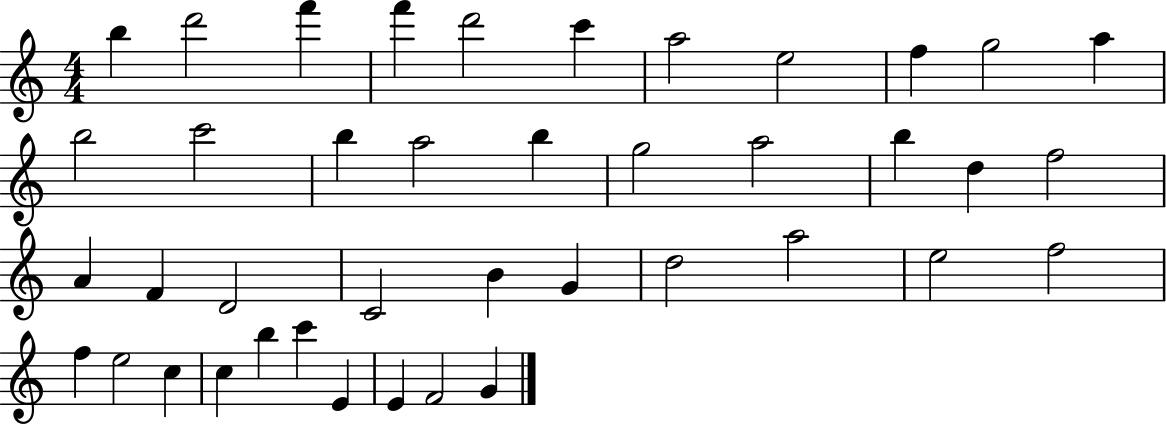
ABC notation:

X:1
T:
M:4/4
L:1/8
K:C
b2 d'4 f'2 | f'2 d'4 c'2 | a4 e4 | f2 g4 a2 |
b4 c'4 | b2 a4 b2 | g4 a4 | b2 d2 f4 |
A2 F2 D4 | C4 B2 G2 | d4 a4 | e4 f4 |
f2 e4 c2 | c2 b2 c'2 E2 | E2 F4 G2 |]